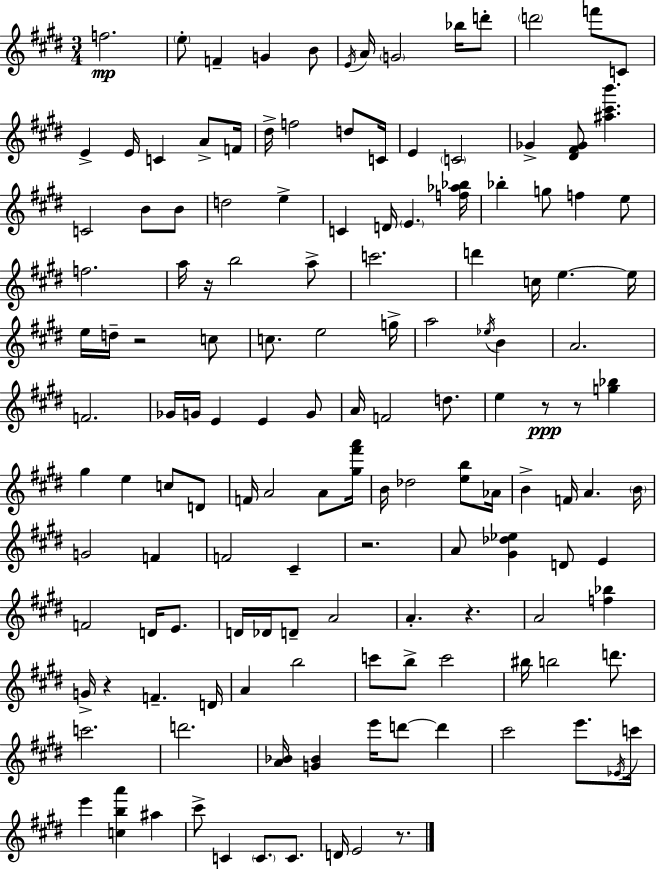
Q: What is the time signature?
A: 3/4